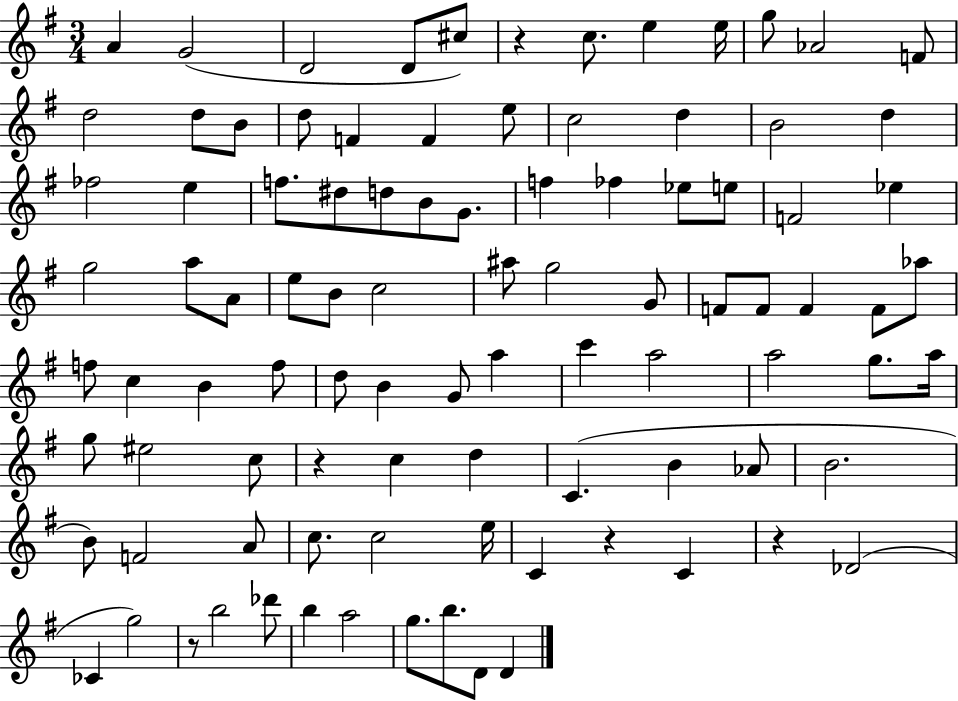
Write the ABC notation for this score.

X:1
T:
M:3/4
L:1/8
K:G
A2 (G4 | D4 D ^c) | z2 c3/2 e2 e/2 | g _A4 =F |
d4 d B | d =F2 =F2 e | c4 d2 | B4 d2 |
_f4 e2 | =f3/2 ^d =d B G3/2 | =f2 _f2 _e =e | =F4 _e2 |
g4 a A | e B c4 | ^a g4 G | =F =F =F2 =F _a |
=f c2 B2 =f | d B2 G a2 | c'2 a4 | a4 g3/2 a/2 |
g ^e4 c | z2 c2 d2 | (C3 B2 _A | B6 |
B) =F4 A | c3/2 c4 e/2 | C2 z2 C2 | z2 (_D4 |
_C2 g4) | z b4 _d' | b2 a4 | g3/2 b3/2 D D2 |]